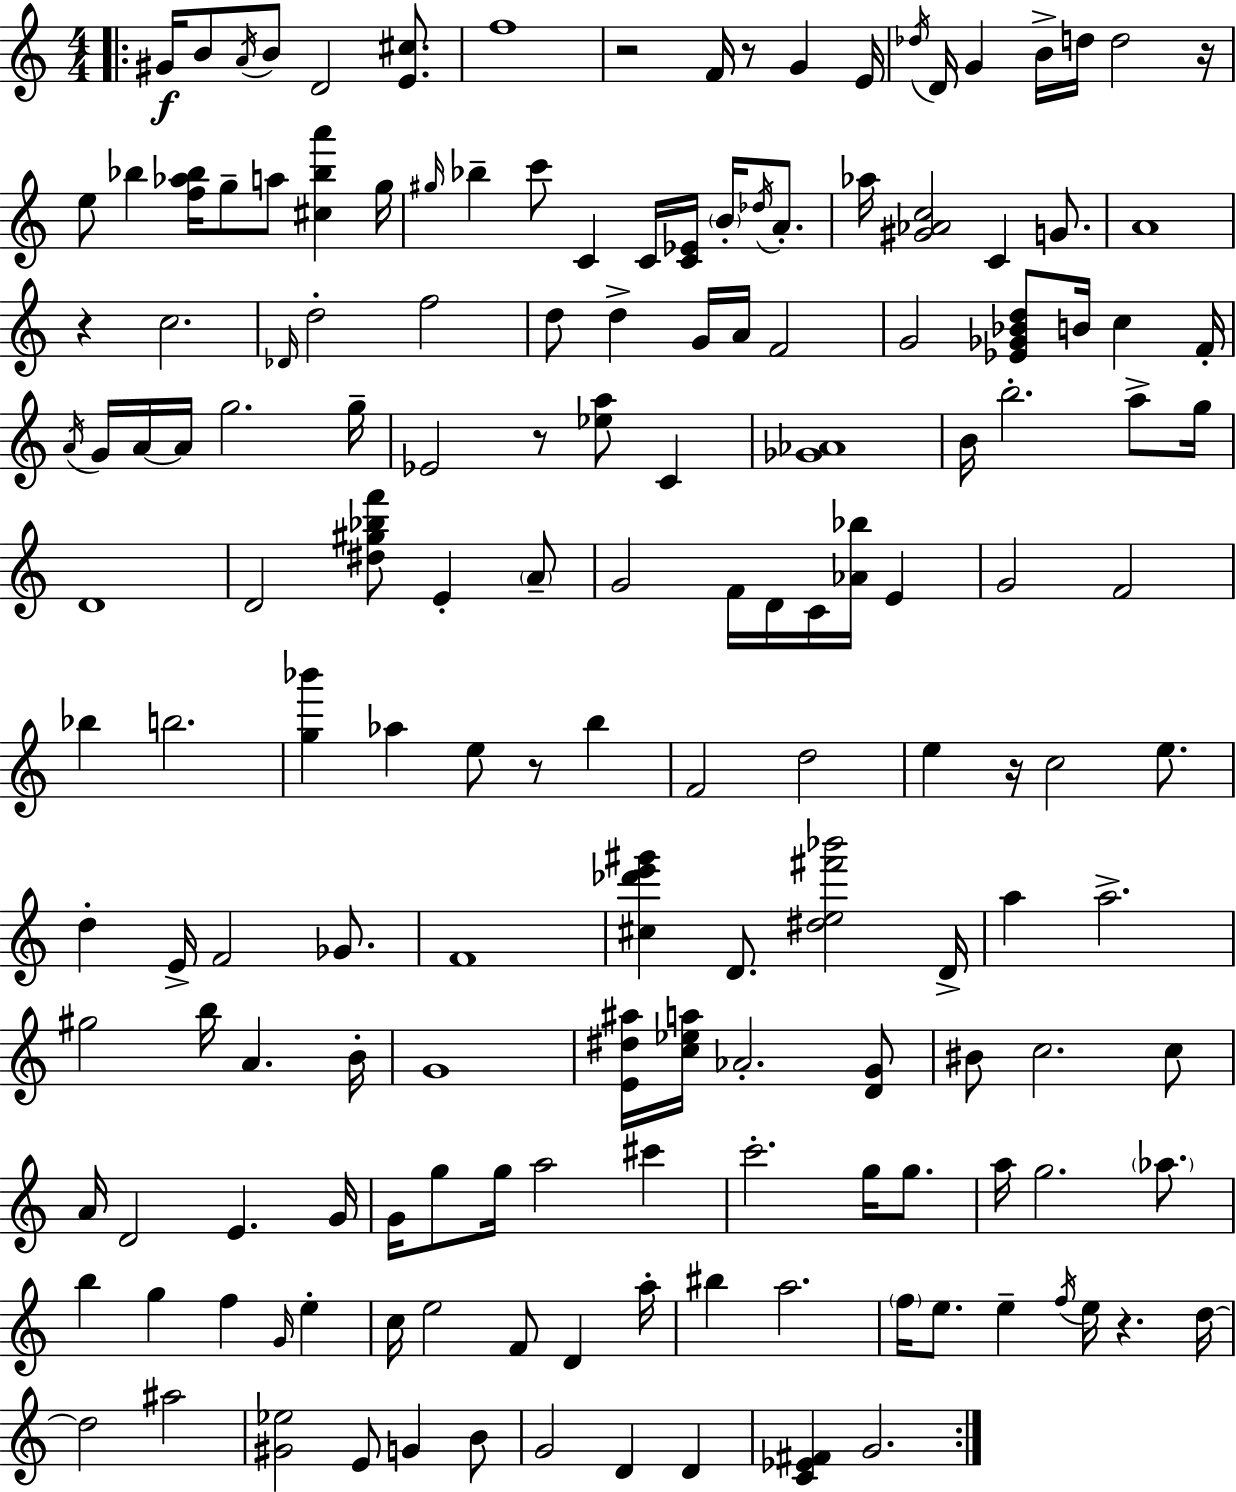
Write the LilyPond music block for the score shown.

{
  \clef treble
  \numericTimeSignature
  \time 4/4
  \key a \minor
  \repeat volta 2 { \bar ".|:" gis'16\f b'8 \acciaccatura { a'16 } b'8 d'2 <e' cis''>8. | f''1 | r2 f'16 r8 g'4 e'16 | \acciaccatura { des''16 } d'16 g'4 b'16-> d''16 d''2 r16 | \break e''8 bes''4 <f'' aes'' bes''>16 g''8-- a''8 <cis'' bes'' a'''>4 g''16 | \grace { gis''16 } bes''4-- c'''8 c'4 c'16 <c' ees'>16 \parenthesize b'16-. \acciaccatura { des''16 } a'8.-. | aes''16 <gis' aes' c''>2 c'4 g'8. | a'1 | \break r4 c''2. | \grace { des'16 } d''2-. f''2 | d''8 d''4-> g'16 a'16 f'2 | g'2 <ees' ges' bes' d''>8 b'16 c''4 f'16-. | \break \acciaccatura { a'16 } g'16 a'16~ a'16 g''2. g''16-- | ees'2 r8 <ees'' a''>8 c'4 | <ges' aes'>1 | b'16 b''2.-. a''8-> g''16 | \break d'1 | d'2 <dis'' gis'' bes'' f'''>8 e'4-. \parenthesize a'8-- | g'2 f'16 d'16 c'16 <aes' bes''>16 e'4 | g'2 f'2 | \break bes''4 b''2. | <g'' bes'''>4 aes''4 e''8 r8 b''4 | f'2 d''2 | e''4 r16 c''2 e''8. | \break d''4-. e'16-> f'2 ges'8. | f'1 | <cis'' des''' e''' gis'''>4 d'8. <dis'' e'' fis''' bes'''>2 d'16-> | a''4 a''2.-> | \break gis''2 b''16 a'4. b'16-. | g'1 | <e' dis'' ais''>16 <c'' ees'' a''>16 aes'2.-. <d' g'>8 | bis'8 c''2. c''8 | \break a'16 d'2 e'4. g'16 | g'16 g''8 g''16 a''2 cis'''4 | c'''2.-. g''16 g''8. | a''16 g''2. \parenthesize aes''8. | \break b''4 g''4 f''4 \grace { g'16 } e''4-. | c''16 e''2 f'8 d'4 a''16-. | bis''4 a''2. | \parenthesize f''16 e''8. e''4-- \acciaccatura { f''16 } e''16 r4. d''16~ | \break d''2 ais''2 | <gis' ees''>2 e'8 g'4 b'8 | g'2 d'4 d'4 | <c' ees' fis'>4 g'2. | \break }
}